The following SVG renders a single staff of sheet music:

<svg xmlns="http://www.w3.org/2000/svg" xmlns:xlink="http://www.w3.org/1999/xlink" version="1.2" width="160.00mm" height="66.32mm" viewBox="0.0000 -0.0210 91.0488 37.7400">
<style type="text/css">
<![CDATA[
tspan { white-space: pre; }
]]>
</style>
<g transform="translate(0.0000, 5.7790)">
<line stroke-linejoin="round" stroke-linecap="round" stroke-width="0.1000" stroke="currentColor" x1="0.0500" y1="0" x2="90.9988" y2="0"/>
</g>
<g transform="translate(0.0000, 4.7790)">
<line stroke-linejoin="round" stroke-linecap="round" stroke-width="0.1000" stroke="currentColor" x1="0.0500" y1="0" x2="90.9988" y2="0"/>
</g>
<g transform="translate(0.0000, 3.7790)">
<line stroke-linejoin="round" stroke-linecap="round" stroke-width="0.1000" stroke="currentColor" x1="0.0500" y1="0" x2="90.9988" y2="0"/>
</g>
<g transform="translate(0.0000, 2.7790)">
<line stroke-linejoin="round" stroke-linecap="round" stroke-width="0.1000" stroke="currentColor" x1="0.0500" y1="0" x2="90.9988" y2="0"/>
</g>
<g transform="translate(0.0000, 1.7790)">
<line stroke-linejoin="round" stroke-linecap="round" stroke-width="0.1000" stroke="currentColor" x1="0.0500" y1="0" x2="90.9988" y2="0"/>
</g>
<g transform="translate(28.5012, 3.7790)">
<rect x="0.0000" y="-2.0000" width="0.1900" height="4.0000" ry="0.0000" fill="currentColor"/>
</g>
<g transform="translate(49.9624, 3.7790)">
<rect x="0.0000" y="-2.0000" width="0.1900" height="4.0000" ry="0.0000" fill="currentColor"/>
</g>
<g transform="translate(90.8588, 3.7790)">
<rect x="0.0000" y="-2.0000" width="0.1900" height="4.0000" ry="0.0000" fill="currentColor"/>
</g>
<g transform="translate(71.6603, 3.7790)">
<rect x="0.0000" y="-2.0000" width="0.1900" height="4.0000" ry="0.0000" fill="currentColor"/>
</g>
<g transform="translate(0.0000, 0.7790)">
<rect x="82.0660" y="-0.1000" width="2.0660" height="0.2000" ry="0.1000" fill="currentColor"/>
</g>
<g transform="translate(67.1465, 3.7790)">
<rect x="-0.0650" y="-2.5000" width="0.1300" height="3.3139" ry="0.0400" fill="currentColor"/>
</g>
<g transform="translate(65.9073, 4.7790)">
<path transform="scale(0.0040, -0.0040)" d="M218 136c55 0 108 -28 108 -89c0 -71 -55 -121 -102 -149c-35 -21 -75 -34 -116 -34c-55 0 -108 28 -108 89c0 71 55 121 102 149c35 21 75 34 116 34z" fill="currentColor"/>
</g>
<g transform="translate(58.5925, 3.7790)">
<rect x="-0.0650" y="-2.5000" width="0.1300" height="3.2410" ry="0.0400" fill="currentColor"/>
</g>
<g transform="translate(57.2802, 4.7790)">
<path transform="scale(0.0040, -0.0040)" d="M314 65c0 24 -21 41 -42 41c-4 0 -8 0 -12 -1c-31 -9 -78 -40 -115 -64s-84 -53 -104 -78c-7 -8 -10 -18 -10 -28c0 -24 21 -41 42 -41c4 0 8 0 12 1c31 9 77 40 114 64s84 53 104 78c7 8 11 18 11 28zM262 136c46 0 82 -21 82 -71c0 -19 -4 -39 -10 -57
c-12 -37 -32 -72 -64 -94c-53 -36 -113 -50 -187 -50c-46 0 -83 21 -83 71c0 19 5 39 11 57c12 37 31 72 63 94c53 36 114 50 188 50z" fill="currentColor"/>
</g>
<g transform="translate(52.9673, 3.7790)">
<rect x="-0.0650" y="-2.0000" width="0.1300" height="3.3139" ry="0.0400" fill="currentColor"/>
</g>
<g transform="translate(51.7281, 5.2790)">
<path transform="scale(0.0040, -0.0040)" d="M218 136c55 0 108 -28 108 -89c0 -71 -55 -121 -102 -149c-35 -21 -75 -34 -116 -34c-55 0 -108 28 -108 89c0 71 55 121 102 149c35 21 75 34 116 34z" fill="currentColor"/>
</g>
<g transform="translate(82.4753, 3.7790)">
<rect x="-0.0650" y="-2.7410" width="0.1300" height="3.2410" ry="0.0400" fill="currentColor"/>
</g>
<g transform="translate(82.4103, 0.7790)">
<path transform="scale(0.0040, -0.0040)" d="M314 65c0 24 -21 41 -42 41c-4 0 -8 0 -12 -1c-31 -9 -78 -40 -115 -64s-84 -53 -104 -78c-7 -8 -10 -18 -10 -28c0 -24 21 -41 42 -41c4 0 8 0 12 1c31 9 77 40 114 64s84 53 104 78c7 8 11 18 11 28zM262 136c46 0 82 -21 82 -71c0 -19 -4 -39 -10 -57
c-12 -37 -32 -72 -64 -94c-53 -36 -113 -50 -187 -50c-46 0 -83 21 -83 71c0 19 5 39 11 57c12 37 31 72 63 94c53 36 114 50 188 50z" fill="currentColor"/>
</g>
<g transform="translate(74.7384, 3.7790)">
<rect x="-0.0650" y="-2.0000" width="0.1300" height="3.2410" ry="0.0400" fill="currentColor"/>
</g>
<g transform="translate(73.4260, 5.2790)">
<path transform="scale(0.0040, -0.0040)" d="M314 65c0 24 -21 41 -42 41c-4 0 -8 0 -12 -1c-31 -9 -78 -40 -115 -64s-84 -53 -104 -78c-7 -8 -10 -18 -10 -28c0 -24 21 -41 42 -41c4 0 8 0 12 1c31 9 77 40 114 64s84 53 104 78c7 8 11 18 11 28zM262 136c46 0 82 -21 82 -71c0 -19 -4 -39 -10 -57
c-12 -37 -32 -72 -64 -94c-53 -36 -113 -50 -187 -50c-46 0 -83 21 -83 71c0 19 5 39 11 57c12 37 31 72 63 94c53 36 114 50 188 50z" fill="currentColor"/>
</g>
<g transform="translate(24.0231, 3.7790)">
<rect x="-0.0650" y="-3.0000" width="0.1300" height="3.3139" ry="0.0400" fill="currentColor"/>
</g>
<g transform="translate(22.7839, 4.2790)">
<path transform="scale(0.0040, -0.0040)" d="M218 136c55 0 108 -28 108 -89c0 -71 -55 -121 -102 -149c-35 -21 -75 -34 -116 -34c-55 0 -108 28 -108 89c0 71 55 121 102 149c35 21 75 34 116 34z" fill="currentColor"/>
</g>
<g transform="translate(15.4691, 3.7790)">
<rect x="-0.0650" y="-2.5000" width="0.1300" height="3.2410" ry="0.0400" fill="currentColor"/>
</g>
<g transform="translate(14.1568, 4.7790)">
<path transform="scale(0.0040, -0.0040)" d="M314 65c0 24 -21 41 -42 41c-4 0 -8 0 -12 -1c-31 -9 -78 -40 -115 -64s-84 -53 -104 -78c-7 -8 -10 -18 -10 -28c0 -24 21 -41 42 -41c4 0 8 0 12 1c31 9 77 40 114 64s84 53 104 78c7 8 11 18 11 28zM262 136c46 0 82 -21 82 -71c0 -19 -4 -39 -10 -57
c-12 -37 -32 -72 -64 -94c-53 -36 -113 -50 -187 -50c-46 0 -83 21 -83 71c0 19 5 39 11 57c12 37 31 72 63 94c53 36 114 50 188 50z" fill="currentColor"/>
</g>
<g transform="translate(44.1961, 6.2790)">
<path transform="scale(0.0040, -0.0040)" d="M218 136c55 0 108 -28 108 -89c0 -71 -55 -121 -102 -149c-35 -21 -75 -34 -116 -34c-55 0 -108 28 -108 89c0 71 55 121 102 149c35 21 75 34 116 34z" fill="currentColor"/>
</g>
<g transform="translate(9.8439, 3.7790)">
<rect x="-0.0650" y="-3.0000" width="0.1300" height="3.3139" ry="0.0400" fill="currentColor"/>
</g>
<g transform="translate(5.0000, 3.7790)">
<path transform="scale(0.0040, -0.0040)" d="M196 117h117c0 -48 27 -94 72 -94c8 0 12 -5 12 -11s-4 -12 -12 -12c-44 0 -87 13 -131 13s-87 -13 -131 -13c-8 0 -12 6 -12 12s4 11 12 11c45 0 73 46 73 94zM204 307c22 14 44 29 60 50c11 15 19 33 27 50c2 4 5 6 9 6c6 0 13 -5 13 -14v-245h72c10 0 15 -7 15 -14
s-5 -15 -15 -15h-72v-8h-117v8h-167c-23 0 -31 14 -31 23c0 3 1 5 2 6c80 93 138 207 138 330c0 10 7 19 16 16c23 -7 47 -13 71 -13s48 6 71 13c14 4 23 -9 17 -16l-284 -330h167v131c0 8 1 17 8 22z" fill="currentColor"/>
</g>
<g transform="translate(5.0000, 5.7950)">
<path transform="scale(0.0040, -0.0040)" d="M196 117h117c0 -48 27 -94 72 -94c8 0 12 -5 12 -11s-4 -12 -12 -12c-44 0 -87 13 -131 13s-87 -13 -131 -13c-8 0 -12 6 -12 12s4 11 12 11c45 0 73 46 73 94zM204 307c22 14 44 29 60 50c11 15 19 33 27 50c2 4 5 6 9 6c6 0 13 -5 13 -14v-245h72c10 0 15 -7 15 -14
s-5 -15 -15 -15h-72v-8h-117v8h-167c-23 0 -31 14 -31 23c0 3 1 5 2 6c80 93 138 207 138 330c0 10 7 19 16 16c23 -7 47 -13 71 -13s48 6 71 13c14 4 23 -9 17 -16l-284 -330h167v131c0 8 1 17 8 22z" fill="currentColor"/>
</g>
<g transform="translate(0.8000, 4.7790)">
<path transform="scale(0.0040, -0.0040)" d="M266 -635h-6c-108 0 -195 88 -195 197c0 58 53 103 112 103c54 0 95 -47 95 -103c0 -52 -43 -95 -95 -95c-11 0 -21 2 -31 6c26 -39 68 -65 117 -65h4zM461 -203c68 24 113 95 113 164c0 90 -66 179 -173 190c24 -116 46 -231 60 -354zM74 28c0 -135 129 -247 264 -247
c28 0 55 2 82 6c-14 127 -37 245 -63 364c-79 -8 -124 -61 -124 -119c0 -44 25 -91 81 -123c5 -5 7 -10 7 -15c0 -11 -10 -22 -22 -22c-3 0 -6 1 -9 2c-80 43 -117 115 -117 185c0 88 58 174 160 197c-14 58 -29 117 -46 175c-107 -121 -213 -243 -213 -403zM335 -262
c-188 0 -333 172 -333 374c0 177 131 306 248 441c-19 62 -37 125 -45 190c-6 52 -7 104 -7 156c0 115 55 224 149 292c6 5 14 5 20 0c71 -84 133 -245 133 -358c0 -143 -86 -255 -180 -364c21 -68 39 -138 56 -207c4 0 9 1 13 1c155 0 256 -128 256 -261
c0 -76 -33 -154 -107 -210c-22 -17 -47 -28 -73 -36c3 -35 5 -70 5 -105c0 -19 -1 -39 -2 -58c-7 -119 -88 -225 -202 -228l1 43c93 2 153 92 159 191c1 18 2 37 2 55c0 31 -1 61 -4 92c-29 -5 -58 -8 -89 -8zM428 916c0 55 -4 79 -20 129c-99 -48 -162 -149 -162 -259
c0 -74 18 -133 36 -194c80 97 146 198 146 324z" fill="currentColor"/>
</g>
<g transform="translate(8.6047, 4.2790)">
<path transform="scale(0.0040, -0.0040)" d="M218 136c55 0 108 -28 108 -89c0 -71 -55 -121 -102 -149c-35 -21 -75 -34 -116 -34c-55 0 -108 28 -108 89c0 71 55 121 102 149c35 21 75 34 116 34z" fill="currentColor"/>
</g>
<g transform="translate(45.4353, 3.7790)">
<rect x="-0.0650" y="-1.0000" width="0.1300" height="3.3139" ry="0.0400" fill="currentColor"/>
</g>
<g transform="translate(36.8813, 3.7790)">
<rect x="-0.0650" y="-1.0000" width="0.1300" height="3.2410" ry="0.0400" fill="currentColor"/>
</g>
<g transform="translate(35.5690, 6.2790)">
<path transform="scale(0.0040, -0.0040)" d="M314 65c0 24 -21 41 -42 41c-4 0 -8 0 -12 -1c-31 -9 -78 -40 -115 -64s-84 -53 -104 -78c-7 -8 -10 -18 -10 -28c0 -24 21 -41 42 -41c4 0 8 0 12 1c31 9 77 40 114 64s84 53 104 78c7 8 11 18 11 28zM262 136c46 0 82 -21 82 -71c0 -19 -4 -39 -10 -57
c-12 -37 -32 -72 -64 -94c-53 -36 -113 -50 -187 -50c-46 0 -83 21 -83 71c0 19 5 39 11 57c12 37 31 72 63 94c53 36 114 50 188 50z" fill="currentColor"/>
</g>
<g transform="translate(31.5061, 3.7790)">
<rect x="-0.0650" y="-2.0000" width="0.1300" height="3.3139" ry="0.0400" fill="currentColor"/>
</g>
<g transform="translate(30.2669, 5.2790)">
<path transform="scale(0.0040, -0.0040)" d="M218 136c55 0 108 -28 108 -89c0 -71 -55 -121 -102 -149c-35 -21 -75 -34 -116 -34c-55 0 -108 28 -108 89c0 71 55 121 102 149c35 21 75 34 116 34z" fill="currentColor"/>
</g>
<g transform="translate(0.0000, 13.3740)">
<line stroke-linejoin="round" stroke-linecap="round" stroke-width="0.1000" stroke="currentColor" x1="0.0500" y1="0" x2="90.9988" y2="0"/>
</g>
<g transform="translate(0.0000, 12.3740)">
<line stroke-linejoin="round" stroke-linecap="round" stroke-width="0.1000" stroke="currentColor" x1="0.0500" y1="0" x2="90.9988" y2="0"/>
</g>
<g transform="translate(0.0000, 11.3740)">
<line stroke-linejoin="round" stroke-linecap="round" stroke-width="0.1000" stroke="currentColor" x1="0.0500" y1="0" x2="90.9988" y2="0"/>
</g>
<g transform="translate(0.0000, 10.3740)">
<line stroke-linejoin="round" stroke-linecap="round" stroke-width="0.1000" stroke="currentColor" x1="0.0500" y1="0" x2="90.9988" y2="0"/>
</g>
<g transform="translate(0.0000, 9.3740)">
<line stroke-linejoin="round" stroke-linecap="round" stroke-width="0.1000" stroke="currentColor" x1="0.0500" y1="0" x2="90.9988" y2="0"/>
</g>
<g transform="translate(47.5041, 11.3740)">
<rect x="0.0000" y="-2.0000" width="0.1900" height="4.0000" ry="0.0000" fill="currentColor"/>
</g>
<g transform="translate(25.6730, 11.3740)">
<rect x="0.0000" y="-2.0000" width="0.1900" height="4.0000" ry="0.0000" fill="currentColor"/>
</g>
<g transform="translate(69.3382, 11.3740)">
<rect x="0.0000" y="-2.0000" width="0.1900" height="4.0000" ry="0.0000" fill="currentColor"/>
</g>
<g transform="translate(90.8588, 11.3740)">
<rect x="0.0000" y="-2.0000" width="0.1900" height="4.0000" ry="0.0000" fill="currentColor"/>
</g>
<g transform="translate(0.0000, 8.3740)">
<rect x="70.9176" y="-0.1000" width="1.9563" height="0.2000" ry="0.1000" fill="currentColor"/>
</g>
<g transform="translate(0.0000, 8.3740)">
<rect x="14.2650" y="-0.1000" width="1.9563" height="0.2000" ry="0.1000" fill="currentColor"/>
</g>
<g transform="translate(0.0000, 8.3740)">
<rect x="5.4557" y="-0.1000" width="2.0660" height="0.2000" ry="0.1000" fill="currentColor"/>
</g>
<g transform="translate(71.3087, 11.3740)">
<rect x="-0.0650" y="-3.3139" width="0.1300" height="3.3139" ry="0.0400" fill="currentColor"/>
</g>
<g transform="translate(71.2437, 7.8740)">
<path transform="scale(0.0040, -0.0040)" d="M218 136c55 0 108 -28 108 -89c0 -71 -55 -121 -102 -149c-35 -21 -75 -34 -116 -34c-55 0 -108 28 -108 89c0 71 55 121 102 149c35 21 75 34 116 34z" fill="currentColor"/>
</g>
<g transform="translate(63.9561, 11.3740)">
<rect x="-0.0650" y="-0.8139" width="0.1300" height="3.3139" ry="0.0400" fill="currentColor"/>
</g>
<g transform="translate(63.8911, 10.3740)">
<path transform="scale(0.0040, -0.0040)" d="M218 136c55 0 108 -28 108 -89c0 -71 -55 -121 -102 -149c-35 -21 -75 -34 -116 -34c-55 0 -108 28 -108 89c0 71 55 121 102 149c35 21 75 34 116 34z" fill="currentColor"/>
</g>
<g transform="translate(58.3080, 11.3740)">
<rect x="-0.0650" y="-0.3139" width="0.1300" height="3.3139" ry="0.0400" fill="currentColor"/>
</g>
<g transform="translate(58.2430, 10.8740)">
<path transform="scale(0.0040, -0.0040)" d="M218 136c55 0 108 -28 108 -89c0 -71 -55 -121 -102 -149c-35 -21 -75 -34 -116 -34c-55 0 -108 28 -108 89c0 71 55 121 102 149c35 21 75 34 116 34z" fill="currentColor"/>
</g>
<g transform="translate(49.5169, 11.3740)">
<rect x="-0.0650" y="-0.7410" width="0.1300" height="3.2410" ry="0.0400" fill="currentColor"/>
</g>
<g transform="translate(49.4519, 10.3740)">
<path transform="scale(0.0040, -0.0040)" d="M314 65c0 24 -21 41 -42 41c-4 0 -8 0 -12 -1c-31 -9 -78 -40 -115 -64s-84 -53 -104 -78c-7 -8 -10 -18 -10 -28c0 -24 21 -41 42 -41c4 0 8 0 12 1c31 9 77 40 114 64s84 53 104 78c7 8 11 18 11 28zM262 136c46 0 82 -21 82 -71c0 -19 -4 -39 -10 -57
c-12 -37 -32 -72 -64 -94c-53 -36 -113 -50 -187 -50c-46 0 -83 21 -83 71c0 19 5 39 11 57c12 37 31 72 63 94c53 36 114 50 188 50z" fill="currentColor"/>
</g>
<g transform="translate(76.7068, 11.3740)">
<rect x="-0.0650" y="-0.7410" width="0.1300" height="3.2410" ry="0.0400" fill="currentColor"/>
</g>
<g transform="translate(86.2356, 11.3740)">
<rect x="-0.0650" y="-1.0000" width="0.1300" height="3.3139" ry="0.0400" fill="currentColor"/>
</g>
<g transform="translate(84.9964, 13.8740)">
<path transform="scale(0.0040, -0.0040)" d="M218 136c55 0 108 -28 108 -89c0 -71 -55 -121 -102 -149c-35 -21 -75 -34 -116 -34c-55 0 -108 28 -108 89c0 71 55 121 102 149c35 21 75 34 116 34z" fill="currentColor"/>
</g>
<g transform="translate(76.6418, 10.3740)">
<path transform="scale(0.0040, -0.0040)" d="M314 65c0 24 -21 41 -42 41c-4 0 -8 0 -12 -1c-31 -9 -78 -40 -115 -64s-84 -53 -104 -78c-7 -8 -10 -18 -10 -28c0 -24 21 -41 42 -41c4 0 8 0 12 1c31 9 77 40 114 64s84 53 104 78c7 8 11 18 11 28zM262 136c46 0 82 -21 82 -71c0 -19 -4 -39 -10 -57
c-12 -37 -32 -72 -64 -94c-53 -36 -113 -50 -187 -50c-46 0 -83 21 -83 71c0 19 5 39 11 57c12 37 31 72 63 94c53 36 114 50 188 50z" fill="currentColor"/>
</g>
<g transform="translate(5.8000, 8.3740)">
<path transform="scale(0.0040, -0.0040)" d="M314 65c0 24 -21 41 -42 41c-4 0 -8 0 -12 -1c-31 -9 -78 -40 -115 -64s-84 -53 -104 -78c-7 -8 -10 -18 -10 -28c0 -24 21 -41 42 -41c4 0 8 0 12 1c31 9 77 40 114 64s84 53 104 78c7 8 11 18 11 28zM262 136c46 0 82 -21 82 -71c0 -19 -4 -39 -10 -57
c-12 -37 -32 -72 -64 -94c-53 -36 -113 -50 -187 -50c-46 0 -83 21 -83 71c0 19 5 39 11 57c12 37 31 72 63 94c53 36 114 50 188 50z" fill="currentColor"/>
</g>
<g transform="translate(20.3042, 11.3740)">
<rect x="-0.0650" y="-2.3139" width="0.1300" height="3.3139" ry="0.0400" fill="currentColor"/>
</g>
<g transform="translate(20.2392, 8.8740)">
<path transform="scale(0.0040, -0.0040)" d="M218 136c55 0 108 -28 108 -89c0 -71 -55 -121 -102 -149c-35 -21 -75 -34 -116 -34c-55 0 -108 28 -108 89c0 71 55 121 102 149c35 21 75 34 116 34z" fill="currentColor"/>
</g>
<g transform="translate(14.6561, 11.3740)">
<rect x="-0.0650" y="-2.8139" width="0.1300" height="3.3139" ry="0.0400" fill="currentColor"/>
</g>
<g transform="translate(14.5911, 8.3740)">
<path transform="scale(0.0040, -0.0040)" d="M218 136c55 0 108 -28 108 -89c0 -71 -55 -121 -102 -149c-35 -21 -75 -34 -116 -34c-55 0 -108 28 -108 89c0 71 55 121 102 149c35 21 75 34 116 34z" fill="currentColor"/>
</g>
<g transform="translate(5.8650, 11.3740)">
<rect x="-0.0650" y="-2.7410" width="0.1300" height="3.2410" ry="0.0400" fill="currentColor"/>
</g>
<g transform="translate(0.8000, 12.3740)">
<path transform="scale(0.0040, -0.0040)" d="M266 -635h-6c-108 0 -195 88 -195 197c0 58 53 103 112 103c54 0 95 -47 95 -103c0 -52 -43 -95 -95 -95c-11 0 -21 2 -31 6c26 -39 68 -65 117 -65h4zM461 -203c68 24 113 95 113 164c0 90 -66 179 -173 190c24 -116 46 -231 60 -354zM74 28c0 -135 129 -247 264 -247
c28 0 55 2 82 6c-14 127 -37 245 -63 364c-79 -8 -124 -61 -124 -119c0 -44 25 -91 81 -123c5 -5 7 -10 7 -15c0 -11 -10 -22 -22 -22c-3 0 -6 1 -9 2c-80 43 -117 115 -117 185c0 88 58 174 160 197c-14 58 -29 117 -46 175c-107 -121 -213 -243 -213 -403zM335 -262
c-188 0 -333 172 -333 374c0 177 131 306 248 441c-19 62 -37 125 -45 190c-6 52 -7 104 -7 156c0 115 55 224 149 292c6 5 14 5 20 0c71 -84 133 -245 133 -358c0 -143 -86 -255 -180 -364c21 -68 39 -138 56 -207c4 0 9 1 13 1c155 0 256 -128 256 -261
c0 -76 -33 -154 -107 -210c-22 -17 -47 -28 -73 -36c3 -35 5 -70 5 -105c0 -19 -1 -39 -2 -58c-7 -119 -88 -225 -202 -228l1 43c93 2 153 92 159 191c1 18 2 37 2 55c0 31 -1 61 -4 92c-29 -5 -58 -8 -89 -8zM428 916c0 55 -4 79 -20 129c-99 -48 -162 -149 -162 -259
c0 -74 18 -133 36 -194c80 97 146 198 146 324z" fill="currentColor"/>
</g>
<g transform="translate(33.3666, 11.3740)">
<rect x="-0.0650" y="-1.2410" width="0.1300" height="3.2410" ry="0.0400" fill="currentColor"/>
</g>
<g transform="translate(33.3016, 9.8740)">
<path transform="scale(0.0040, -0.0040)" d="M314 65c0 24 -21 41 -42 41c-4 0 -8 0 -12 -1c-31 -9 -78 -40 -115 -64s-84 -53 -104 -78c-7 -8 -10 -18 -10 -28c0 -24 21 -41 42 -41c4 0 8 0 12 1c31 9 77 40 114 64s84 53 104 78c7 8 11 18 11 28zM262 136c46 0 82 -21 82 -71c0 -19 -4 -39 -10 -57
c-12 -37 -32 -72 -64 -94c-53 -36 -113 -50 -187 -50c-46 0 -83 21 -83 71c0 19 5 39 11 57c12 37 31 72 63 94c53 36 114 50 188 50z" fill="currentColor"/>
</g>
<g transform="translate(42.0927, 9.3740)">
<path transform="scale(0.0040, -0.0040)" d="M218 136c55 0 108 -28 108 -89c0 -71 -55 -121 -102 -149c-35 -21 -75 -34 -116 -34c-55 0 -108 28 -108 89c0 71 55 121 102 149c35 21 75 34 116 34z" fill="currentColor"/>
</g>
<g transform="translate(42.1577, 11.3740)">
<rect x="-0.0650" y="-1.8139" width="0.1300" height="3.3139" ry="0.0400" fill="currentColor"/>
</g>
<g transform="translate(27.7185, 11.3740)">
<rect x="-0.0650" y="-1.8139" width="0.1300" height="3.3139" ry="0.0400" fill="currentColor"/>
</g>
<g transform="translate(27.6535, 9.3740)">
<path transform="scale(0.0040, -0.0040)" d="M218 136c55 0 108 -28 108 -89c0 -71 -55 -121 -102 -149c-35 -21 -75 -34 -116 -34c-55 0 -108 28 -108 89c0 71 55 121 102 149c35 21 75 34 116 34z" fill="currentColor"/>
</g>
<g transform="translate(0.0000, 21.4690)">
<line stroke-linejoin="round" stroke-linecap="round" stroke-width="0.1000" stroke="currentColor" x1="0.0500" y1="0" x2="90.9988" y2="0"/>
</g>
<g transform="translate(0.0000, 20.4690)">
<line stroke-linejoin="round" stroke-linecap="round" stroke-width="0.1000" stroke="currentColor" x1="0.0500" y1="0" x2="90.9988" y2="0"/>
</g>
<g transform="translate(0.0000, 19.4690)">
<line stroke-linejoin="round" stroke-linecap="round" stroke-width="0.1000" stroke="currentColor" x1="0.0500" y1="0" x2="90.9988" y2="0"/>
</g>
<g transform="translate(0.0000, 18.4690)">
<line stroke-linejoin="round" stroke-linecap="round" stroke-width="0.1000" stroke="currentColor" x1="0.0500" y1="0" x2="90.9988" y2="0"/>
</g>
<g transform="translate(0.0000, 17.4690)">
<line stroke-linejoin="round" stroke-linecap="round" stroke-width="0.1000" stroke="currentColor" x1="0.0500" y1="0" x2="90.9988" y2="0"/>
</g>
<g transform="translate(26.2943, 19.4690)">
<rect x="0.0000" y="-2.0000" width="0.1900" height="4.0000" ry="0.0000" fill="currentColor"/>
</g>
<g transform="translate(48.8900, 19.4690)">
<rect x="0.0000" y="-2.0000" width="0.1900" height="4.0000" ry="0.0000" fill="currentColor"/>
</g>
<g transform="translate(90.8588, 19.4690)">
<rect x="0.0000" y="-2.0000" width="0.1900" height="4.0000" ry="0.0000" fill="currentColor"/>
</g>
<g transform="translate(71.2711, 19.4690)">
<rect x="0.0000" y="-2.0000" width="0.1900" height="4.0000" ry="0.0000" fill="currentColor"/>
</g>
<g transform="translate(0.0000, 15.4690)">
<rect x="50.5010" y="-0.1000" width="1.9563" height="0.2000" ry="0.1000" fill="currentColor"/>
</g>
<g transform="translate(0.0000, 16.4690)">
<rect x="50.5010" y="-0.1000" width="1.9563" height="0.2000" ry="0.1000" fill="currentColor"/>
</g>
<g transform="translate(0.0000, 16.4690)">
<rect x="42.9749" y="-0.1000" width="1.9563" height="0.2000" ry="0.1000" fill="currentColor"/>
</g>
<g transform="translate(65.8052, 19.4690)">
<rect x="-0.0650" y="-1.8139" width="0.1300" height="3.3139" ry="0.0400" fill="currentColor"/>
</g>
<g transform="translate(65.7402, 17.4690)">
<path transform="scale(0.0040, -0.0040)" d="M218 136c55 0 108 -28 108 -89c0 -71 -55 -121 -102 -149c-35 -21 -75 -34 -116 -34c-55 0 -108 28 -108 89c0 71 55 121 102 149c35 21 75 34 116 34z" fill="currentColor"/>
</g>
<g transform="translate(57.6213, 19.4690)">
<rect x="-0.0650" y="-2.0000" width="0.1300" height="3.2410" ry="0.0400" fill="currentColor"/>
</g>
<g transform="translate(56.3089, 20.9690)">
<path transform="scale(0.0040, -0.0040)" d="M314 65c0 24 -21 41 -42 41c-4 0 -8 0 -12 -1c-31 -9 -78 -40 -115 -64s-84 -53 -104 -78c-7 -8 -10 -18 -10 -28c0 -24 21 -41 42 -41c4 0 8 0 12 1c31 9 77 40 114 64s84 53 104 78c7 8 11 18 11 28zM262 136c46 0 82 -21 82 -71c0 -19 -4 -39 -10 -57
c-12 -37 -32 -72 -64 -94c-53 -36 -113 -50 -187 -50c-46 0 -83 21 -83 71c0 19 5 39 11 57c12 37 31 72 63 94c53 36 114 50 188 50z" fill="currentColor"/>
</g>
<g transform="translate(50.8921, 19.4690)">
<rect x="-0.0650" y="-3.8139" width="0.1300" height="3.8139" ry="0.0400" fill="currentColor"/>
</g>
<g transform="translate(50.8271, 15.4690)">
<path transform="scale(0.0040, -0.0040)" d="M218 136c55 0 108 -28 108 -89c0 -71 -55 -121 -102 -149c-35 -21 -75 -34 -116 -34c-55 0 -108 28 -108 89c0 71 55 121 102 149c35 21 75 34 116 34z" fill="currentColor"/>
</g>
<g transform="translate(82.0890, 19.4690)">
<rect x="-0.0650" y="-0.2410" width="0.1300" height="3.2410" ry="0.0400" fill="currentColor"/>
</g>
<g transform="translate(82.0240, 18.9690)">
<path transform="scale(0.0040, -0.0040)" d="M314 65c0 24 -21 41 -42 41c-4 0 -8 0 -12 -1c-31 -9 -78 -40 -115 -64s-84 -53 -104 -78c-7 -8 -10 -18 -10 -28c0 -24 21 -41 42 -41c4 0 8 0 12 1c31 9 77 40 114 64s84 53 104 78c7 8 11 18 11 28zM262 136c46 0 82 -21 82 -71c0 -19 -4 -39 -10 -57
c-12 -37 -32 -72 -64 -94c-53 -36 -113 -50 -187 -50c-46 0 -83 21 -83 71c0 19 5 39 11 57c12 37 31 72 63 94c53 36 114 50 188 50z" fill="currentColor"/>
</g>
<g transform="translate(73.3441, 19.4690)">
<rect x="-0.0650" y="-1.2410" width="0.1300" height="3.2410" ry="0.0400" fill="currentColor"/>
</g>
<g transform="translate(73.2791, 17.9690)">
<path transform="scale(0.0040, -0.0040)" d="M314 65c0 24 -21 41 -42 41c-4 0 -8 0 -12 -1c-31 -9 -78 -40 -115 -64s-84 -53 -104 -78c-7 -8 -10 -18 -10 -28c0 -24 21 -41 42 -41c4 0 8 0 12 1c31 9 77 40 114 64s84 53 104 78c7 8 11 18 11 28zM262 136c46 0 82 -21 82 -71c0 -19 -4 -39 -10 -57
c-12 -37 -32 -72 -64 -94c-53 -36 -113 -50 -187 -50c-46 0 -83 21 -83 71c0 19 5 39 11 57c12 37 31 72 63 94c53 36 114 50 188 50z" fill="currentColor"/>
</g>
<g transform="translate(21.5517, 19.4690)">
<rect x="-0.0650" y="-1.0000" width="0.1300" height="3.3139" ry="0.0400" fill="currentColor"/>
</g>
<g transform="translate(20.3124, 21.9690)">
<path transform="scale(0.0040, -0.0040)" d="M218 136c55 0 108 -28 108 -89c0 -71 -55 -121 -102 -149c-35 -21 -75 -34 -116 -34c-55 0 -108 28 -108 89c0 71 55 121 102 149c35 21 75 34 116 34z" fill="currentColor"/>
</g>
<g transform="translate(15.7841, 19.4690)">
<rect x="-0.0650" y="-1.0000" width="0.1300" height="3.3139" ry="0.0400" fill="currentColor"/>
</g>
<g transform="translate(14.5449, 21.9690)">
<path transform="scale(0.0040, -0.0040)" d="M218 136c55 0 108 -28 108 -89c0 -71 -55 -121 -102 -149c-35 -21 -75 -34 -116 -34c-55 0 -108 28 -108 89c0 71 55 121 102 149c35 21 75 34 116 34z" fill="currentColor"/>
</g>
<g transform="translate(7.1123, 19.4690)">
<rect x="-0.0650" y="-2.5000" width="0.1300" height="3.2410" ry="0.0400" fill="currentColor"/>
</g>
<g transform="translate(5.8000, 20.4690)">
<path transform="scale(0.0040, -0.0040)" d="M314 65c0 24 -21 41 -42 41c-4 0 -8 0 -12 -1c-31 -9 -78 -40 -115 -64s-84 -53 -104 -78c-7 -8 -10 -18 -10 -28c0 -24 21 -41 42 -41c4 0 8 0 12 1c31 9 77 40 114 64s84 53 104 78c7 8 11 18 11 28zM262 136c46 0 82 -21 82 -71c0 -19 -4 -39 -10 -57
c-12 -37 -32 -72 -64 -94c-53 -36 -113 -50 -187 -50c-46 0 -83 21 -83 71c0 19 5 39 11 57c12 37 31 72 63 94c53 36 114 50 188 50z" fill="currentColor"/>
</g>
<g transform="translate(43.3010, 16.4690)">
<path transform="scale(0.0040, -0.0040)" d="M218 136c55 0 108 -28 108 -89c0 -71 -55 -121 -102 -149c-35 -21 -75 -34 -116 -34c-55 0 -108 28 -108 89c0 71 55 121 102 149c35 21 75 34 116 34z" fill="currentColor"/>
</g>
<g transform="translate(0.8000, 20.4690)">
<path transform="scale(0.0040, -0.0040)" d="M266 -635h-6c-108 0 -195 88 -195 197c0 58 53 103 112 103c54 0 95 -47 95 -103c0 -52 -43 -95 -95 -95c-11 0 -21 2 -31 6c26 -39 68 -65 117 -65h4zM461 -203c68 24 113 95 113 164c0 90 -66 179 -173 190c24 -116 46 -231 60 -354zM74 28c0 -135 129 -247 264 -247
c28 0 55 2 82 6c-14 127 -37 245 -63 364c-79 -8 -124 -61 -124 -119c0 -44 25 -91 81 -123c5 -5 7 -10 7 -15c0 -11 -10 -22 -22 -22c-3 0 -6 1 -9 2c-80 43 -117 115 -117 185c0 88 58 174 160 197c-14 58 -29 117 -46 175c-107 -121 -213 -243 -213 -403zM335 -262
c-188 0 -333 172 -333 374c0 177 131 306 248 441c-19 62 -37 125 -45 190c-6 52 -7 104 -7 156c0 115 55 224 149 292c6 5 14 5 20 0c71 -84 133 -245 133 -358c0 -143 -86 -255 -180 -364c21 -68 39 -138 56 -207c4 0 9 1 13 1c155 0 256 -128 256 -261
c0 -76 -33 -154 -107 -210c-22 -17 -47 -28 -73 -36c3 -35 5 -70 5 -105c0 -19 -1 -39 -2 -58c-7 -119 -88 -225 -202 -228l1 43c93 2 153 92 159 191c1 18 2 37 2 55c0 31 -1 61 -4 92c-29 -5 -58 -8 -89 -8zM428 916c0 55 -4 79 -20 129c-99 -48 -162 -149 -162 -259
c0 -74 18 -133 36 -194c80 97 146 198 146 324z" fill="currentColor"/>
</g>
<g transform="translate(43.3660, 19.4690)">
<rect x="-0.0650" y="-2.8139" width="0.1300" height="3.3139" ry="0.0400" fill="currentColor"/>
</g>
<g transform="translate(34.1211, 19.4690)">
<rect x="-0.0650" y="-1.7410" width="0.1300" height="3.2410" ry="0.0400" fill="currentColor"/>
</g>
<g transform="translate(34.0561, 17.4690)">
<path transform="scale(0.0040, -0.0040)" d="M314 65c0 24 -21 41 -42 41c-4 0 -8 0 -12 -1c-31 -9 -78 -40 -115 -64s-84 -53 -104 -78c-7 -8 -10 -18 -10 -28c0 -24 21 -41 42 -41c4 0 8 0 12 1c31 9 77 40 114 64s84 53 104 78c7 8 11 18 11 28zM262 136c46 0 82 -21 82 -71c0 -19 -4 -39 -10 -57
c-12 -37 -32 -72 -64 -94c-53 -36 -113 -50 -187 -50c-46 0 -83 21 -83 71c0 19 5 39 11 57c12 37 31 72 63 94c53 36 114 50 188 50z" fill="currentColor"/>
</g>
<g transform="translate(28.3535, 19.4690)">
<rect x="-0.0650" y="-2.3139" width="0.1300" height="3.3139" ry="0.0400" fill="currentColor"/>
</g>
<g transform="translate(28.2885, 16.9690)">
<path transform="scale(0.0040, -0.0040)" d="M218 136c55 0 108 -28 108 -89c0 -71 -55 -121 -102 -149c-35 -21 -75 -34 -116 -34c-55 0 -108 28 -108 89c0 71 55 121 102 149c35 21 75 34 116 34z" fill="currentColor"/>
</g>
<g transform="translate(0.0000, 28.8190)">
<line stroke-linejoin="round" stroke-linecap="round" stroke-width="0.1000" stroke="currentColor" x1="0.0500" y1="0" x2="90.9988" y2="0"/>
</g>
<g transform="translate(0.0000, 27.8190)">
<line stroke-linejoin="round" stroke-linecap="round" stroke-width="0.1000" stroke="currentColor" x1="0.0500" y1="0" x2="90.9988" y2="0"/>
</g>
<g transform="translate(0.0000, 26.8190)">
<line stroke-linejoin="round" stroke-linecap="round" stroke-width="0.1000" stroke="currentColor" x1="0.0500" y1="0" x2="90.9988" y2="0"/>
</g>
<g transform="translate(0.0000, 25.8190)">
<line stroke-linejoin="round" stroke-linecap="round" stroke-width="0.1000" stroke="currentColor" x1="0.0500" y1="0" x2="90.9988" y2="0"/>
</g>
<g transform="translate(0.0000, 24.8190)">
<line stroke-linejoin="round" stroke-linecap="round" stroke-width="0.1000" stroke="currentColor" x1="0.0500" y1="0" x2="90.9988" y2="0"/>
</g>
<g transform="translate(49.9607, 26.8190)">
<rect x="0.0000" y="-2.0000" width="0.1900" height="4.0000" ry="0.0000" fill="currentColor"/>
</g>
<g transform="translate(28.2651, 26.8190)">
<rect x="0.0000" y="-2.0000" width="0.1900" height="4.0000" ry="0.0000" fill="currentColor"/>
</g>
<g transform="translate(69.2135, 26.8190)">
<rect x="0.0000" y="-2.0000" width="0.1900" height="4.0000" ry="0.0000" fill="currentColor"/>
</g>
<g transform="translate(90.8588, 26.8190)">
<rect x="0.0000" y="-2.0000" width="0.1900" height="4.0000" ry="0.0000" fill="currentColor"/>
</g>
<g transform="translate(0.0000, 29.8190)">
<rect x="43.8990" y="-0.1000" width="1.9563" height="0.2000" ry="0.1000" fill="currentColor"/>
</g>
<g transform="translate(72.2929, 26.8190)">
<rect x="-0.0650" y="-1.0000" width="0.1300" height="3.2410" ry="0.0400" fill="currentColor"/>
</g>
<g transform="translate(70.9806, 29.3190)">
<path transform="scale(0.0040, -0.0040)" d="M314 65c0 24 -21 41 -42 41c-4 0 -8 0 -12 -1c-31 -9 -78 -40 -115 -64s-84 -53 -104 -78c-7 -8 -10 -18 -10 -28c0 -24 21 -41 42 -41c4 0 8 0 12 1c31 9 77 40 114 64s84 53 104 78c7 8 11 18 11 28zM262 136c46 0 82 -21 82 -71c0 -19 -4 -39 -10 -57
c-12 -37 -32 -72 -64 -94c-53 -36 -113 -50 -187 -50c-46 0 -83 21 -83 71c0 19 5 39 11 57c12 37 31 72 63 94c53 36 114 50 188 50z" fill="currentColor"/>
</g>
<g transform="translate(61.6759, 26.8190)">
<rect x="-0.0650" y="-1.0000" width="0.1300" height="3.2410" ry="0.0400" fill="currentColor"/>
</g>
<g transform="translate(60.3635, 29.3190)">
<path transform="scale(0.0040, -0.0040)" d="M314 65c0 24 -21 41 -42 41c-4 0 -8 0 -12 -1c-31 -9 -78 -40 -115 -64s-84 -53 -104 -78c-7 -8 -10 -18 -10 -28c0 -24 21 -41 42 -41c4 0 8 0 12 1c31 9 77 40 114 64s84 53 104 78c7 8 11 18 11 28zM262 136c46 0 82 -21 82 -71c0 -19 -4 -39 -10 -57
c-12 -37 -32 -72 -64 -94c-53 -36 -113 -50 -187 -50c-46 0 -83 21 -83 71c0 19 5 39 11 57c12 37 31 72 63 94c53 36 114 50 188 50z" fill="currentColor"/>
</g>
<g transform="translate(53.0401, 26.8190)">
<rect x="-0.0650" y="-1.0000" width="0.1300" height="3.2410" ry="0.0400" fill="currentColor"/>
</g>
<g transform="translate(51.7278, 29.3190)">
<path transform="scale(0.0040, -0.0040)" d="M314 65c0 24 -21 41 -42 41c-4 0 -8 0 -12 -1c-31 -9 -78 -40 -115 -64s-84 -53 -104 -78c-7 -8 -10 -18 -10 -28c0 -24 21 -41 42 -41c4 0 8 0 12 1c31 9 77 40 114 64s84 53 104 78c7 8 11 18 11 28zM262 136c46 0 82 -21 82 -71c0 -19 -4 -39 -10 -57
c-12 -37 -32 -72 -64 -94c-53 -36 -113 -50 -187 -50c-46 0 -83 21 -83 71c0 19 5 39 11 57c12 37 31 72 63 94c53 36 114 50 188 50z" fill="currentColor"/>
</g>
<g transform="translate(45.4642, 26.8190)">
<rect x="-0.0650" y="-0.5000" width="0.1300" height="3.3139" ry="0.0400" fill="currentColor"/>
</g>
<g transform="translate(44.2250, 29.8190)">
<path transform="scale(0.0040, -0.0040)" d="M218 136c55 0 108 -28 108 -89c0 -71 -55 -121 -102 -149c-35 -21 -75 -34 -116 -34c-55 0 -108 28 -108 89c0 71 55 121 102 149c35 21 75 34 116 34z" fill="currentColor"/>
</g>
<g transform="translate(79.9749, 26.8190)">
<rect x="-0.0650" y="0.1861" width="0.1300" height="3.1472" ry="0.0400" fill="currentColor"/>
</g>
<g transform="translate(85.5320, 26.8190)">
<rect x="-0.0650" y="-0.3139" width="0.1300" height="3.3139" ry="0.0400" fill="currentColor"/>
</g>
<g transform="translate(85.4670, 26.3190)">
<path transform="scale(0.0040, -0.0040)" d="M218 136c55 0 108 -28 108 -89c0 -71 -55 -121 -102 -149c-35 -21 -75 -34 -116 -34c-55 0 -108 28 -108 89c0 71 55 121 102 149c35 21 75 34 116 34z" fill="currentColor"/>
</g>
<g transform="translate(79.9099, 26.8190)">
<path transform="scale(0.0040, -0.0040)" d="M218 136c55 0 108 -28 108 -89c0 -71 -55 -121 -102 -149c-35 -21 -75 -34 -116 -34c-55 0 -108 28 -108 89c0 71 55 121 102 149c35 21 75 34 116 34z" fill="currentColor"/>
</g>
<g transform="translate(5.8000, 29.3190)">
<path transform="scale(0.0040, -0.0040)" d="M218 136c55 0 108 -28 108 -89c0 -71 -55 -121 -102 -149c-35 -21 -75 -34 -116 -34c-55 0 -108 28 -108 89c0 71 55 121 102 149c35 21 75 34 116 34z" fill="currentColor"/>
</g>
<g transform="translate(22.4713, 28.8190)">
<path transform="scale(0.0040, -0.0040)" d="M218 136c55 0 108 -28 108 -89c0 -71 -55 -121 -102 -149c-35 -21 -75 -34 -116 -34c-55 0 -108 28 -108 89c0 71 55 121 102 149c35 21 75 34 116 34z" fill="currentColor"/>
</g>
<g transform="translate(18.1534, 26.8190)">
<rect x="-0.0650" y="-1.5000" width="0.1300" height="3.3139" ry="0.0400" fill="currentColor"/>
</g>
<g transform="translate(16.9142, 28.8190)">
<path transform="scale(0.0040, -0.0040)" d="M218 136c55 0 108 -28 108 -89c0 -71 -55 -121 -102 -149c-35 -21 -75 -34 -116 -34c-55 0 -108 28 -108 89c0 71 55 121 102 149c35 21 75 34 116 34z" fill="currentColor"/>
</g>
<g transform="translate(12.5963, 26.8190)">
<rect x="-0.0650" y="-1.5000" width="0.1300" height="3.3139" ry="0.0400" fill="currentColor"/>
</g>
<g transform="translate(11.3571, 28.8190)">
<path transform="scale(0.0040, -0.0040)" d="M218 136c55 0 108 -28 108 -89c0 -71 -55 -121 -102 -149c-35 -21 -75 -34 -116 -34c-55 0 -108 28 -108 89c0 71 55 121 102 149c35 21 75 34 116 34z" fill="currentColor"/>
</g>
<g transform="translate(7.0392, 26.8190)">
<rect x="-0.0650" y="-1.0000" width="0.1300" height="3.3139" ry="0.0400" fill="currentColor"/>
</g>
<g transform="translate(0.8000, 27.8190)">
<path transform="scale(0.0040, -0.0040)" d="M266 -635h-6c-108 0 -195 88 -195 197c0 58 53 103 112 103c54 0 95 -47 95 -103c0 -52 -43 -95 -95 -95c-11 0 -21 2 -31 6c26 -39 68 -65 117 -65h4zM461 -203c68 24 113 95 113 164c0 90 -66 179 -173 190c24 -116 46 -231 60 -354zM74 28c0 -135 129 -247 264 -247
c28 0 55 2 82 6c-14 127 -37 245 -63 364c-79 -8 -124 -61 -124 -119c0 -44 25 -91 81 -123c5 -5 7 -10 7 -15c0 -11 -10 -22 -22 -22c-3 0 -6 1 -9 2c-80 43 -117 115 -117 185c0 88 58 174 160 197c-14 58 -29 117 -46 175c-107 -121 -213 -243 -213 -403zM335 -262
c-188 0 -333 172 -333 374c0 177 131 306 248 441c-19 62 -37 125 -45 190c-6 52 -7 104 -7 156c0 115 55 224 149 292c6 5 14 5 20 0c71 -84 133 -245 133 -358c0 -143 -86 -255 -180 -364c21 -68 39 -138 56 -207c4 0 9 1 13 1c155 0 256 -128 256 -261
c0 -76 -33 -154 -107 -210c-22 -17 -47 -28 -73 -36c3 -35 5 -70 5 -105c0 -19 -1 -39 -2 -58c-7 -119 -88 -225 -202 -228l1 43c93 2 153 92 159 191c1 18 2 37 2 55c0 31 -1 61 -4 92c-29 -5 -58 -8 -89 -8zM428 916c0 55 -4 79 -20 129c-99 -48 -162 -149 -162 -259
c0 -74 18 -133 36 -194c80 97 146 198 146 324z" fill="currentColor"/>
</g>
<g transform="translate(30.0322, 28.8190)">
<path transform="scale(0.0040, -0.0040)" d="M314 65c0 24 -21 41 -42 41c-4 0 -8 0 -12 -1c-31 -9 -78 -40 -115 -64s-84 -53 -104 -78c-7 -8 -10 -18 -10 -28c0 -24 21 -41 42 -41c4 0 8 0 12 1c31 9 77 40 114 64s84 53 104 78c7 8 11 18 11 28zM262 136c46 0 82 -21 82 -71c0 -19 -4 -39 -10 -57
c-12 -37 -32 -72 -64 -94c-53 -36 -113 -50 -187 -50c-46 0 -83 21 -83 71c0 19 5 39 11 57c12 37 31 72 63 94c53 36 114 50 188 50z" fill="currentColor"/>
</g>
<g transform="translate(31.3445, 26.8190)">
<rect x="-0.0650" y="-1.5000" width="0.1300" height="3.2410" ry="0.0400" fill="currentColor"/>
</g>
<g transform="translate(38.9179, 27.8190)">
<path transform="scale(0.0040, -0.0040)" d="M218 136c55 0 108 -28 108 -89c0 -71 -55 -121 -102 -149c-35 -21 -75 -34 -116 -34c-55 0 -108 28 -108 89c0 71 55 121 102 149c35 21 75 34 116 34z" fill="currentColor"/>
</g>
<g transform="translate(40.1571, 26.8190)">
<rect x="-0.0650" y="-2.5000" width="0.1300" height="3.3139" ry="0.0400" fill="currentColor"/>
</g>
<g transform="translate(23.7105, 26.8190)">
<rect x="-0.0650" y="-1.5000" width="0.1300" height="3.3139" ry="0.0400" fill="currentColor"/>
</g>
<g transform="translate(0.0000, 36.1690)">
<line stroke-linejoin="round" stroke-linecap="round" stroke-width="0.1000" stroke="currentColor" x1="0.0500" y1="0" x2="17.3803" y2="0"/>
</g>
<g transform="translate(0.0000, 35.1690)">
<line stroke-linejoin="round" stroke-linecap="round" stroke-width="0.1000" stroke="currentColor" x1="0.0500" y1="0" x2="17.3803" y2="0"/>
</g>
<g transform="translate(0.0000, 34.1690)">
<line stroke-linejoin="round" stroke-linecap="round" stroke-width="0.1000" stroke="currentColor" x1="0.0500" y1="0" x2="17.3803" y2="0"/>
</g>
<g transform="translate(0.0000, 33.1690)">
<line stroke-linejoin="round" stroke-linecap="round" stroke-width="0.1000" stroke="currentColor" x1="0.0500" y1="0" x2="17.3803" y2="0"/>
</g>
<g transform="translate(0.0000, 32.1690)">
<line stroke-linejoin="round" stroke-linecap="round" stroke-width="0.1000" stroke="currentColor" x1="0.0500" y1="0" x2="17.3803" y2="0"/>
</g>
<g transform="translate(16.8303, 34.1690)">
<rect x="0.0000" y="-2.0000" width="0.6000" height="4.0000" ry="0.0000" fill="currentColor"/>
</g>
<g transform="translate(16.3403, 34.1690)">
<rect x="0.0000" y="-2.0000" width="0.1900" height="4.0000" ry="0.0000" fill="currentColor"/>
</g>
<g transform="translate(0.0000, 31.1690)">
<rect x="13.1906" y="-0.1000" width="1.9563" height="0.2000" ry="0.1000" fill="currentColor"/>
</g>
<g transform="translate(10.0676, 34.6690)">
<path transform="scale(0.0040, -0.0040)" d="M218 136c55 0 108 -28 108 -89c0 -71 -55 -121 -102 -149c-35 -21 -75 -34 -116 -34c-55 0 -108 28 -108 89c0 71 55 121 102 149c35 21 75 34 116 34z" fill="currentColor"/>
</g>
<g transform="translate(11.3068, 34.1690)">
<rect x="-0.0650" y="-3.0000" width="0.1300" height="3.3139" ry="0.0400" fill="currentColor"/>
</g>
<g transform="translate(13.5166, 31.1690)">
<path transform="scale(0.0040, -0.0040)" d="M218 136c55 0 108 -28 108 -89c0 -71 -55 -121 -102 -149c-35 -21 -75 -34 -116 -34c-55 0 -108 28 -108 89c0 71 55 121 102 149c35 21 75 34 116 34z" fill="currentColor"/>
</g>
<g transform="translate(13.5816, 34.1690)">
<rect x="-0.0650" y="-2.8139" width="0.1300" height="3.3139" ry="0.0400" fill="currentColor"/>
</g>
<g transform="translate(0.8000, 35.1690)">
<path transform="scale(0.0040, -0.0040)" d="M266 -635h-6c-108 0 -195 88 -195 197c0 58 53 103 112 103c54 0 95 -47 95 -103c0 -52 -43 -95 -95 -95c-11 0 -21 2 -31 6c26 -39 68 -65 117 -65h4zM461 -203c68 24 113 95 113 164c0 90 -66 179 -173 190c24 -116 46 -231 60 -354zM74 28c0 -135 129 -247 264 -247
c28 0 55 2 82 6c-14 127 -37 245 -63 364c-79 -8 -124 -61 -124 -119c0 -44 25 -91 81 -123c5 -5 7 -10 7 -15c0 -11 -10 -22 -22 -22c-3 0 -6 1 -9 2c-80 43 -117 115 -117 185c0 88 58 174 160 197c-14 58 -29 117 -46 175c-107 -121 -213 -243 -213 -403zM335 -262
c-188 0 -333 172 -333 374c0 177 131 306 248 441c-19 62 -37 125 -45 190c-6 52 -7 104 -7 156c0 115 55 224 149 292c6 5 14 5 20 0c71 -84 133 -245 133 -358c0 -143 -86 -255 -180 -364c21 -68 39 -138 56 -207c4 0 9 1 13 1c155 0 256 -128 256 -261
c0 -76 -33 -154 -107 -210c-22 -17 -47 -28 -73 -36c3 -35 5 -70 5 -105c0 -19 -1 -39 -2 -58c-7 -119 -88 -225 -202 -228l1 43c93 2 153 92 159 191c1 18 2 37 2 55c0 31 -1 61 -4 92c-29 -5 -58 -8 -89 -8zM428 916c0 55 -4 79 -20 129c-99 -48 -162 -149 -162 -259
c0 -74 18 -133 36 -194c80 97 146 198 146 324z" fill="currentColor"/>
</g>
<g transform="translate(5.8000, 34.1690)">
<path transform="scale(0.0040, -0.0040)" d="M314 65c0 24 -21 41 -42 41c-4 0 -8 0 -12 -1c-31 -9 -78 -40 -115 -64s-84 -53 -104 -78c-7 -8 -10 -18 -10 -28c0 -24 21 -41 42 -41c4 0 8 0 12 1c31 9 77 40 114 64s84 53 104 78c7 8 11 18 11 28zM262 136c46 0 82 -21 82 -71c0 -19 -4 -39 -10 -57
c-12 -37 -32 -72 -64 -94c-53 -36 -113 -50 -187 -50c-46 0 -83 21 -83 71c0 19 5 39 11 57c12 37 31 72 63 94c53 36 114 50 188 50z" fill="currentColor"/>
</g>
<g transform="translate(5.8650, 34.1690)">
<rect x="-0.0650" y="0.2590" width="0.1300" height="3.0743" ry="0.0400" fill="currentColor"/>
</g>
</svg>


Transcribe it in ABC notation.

X:1
T:
M:4/4
L:1/8
K:C
A2 G4 A2 | F2 D4 D2 | F2 G4 G2 | F4 a4 |
a4 a2 g2 | f2 e4 f2 | d4 c2 d2 | b2 d4 D2 |
G4 D2 D2 | g2 f4 a2 | c'2 F4 f2 | e4 c4 |
D2 E2 E2 E2 | E4 G2 C2 | D4 D4 | D4 B2 c2 |
B4 A2 a2 |]